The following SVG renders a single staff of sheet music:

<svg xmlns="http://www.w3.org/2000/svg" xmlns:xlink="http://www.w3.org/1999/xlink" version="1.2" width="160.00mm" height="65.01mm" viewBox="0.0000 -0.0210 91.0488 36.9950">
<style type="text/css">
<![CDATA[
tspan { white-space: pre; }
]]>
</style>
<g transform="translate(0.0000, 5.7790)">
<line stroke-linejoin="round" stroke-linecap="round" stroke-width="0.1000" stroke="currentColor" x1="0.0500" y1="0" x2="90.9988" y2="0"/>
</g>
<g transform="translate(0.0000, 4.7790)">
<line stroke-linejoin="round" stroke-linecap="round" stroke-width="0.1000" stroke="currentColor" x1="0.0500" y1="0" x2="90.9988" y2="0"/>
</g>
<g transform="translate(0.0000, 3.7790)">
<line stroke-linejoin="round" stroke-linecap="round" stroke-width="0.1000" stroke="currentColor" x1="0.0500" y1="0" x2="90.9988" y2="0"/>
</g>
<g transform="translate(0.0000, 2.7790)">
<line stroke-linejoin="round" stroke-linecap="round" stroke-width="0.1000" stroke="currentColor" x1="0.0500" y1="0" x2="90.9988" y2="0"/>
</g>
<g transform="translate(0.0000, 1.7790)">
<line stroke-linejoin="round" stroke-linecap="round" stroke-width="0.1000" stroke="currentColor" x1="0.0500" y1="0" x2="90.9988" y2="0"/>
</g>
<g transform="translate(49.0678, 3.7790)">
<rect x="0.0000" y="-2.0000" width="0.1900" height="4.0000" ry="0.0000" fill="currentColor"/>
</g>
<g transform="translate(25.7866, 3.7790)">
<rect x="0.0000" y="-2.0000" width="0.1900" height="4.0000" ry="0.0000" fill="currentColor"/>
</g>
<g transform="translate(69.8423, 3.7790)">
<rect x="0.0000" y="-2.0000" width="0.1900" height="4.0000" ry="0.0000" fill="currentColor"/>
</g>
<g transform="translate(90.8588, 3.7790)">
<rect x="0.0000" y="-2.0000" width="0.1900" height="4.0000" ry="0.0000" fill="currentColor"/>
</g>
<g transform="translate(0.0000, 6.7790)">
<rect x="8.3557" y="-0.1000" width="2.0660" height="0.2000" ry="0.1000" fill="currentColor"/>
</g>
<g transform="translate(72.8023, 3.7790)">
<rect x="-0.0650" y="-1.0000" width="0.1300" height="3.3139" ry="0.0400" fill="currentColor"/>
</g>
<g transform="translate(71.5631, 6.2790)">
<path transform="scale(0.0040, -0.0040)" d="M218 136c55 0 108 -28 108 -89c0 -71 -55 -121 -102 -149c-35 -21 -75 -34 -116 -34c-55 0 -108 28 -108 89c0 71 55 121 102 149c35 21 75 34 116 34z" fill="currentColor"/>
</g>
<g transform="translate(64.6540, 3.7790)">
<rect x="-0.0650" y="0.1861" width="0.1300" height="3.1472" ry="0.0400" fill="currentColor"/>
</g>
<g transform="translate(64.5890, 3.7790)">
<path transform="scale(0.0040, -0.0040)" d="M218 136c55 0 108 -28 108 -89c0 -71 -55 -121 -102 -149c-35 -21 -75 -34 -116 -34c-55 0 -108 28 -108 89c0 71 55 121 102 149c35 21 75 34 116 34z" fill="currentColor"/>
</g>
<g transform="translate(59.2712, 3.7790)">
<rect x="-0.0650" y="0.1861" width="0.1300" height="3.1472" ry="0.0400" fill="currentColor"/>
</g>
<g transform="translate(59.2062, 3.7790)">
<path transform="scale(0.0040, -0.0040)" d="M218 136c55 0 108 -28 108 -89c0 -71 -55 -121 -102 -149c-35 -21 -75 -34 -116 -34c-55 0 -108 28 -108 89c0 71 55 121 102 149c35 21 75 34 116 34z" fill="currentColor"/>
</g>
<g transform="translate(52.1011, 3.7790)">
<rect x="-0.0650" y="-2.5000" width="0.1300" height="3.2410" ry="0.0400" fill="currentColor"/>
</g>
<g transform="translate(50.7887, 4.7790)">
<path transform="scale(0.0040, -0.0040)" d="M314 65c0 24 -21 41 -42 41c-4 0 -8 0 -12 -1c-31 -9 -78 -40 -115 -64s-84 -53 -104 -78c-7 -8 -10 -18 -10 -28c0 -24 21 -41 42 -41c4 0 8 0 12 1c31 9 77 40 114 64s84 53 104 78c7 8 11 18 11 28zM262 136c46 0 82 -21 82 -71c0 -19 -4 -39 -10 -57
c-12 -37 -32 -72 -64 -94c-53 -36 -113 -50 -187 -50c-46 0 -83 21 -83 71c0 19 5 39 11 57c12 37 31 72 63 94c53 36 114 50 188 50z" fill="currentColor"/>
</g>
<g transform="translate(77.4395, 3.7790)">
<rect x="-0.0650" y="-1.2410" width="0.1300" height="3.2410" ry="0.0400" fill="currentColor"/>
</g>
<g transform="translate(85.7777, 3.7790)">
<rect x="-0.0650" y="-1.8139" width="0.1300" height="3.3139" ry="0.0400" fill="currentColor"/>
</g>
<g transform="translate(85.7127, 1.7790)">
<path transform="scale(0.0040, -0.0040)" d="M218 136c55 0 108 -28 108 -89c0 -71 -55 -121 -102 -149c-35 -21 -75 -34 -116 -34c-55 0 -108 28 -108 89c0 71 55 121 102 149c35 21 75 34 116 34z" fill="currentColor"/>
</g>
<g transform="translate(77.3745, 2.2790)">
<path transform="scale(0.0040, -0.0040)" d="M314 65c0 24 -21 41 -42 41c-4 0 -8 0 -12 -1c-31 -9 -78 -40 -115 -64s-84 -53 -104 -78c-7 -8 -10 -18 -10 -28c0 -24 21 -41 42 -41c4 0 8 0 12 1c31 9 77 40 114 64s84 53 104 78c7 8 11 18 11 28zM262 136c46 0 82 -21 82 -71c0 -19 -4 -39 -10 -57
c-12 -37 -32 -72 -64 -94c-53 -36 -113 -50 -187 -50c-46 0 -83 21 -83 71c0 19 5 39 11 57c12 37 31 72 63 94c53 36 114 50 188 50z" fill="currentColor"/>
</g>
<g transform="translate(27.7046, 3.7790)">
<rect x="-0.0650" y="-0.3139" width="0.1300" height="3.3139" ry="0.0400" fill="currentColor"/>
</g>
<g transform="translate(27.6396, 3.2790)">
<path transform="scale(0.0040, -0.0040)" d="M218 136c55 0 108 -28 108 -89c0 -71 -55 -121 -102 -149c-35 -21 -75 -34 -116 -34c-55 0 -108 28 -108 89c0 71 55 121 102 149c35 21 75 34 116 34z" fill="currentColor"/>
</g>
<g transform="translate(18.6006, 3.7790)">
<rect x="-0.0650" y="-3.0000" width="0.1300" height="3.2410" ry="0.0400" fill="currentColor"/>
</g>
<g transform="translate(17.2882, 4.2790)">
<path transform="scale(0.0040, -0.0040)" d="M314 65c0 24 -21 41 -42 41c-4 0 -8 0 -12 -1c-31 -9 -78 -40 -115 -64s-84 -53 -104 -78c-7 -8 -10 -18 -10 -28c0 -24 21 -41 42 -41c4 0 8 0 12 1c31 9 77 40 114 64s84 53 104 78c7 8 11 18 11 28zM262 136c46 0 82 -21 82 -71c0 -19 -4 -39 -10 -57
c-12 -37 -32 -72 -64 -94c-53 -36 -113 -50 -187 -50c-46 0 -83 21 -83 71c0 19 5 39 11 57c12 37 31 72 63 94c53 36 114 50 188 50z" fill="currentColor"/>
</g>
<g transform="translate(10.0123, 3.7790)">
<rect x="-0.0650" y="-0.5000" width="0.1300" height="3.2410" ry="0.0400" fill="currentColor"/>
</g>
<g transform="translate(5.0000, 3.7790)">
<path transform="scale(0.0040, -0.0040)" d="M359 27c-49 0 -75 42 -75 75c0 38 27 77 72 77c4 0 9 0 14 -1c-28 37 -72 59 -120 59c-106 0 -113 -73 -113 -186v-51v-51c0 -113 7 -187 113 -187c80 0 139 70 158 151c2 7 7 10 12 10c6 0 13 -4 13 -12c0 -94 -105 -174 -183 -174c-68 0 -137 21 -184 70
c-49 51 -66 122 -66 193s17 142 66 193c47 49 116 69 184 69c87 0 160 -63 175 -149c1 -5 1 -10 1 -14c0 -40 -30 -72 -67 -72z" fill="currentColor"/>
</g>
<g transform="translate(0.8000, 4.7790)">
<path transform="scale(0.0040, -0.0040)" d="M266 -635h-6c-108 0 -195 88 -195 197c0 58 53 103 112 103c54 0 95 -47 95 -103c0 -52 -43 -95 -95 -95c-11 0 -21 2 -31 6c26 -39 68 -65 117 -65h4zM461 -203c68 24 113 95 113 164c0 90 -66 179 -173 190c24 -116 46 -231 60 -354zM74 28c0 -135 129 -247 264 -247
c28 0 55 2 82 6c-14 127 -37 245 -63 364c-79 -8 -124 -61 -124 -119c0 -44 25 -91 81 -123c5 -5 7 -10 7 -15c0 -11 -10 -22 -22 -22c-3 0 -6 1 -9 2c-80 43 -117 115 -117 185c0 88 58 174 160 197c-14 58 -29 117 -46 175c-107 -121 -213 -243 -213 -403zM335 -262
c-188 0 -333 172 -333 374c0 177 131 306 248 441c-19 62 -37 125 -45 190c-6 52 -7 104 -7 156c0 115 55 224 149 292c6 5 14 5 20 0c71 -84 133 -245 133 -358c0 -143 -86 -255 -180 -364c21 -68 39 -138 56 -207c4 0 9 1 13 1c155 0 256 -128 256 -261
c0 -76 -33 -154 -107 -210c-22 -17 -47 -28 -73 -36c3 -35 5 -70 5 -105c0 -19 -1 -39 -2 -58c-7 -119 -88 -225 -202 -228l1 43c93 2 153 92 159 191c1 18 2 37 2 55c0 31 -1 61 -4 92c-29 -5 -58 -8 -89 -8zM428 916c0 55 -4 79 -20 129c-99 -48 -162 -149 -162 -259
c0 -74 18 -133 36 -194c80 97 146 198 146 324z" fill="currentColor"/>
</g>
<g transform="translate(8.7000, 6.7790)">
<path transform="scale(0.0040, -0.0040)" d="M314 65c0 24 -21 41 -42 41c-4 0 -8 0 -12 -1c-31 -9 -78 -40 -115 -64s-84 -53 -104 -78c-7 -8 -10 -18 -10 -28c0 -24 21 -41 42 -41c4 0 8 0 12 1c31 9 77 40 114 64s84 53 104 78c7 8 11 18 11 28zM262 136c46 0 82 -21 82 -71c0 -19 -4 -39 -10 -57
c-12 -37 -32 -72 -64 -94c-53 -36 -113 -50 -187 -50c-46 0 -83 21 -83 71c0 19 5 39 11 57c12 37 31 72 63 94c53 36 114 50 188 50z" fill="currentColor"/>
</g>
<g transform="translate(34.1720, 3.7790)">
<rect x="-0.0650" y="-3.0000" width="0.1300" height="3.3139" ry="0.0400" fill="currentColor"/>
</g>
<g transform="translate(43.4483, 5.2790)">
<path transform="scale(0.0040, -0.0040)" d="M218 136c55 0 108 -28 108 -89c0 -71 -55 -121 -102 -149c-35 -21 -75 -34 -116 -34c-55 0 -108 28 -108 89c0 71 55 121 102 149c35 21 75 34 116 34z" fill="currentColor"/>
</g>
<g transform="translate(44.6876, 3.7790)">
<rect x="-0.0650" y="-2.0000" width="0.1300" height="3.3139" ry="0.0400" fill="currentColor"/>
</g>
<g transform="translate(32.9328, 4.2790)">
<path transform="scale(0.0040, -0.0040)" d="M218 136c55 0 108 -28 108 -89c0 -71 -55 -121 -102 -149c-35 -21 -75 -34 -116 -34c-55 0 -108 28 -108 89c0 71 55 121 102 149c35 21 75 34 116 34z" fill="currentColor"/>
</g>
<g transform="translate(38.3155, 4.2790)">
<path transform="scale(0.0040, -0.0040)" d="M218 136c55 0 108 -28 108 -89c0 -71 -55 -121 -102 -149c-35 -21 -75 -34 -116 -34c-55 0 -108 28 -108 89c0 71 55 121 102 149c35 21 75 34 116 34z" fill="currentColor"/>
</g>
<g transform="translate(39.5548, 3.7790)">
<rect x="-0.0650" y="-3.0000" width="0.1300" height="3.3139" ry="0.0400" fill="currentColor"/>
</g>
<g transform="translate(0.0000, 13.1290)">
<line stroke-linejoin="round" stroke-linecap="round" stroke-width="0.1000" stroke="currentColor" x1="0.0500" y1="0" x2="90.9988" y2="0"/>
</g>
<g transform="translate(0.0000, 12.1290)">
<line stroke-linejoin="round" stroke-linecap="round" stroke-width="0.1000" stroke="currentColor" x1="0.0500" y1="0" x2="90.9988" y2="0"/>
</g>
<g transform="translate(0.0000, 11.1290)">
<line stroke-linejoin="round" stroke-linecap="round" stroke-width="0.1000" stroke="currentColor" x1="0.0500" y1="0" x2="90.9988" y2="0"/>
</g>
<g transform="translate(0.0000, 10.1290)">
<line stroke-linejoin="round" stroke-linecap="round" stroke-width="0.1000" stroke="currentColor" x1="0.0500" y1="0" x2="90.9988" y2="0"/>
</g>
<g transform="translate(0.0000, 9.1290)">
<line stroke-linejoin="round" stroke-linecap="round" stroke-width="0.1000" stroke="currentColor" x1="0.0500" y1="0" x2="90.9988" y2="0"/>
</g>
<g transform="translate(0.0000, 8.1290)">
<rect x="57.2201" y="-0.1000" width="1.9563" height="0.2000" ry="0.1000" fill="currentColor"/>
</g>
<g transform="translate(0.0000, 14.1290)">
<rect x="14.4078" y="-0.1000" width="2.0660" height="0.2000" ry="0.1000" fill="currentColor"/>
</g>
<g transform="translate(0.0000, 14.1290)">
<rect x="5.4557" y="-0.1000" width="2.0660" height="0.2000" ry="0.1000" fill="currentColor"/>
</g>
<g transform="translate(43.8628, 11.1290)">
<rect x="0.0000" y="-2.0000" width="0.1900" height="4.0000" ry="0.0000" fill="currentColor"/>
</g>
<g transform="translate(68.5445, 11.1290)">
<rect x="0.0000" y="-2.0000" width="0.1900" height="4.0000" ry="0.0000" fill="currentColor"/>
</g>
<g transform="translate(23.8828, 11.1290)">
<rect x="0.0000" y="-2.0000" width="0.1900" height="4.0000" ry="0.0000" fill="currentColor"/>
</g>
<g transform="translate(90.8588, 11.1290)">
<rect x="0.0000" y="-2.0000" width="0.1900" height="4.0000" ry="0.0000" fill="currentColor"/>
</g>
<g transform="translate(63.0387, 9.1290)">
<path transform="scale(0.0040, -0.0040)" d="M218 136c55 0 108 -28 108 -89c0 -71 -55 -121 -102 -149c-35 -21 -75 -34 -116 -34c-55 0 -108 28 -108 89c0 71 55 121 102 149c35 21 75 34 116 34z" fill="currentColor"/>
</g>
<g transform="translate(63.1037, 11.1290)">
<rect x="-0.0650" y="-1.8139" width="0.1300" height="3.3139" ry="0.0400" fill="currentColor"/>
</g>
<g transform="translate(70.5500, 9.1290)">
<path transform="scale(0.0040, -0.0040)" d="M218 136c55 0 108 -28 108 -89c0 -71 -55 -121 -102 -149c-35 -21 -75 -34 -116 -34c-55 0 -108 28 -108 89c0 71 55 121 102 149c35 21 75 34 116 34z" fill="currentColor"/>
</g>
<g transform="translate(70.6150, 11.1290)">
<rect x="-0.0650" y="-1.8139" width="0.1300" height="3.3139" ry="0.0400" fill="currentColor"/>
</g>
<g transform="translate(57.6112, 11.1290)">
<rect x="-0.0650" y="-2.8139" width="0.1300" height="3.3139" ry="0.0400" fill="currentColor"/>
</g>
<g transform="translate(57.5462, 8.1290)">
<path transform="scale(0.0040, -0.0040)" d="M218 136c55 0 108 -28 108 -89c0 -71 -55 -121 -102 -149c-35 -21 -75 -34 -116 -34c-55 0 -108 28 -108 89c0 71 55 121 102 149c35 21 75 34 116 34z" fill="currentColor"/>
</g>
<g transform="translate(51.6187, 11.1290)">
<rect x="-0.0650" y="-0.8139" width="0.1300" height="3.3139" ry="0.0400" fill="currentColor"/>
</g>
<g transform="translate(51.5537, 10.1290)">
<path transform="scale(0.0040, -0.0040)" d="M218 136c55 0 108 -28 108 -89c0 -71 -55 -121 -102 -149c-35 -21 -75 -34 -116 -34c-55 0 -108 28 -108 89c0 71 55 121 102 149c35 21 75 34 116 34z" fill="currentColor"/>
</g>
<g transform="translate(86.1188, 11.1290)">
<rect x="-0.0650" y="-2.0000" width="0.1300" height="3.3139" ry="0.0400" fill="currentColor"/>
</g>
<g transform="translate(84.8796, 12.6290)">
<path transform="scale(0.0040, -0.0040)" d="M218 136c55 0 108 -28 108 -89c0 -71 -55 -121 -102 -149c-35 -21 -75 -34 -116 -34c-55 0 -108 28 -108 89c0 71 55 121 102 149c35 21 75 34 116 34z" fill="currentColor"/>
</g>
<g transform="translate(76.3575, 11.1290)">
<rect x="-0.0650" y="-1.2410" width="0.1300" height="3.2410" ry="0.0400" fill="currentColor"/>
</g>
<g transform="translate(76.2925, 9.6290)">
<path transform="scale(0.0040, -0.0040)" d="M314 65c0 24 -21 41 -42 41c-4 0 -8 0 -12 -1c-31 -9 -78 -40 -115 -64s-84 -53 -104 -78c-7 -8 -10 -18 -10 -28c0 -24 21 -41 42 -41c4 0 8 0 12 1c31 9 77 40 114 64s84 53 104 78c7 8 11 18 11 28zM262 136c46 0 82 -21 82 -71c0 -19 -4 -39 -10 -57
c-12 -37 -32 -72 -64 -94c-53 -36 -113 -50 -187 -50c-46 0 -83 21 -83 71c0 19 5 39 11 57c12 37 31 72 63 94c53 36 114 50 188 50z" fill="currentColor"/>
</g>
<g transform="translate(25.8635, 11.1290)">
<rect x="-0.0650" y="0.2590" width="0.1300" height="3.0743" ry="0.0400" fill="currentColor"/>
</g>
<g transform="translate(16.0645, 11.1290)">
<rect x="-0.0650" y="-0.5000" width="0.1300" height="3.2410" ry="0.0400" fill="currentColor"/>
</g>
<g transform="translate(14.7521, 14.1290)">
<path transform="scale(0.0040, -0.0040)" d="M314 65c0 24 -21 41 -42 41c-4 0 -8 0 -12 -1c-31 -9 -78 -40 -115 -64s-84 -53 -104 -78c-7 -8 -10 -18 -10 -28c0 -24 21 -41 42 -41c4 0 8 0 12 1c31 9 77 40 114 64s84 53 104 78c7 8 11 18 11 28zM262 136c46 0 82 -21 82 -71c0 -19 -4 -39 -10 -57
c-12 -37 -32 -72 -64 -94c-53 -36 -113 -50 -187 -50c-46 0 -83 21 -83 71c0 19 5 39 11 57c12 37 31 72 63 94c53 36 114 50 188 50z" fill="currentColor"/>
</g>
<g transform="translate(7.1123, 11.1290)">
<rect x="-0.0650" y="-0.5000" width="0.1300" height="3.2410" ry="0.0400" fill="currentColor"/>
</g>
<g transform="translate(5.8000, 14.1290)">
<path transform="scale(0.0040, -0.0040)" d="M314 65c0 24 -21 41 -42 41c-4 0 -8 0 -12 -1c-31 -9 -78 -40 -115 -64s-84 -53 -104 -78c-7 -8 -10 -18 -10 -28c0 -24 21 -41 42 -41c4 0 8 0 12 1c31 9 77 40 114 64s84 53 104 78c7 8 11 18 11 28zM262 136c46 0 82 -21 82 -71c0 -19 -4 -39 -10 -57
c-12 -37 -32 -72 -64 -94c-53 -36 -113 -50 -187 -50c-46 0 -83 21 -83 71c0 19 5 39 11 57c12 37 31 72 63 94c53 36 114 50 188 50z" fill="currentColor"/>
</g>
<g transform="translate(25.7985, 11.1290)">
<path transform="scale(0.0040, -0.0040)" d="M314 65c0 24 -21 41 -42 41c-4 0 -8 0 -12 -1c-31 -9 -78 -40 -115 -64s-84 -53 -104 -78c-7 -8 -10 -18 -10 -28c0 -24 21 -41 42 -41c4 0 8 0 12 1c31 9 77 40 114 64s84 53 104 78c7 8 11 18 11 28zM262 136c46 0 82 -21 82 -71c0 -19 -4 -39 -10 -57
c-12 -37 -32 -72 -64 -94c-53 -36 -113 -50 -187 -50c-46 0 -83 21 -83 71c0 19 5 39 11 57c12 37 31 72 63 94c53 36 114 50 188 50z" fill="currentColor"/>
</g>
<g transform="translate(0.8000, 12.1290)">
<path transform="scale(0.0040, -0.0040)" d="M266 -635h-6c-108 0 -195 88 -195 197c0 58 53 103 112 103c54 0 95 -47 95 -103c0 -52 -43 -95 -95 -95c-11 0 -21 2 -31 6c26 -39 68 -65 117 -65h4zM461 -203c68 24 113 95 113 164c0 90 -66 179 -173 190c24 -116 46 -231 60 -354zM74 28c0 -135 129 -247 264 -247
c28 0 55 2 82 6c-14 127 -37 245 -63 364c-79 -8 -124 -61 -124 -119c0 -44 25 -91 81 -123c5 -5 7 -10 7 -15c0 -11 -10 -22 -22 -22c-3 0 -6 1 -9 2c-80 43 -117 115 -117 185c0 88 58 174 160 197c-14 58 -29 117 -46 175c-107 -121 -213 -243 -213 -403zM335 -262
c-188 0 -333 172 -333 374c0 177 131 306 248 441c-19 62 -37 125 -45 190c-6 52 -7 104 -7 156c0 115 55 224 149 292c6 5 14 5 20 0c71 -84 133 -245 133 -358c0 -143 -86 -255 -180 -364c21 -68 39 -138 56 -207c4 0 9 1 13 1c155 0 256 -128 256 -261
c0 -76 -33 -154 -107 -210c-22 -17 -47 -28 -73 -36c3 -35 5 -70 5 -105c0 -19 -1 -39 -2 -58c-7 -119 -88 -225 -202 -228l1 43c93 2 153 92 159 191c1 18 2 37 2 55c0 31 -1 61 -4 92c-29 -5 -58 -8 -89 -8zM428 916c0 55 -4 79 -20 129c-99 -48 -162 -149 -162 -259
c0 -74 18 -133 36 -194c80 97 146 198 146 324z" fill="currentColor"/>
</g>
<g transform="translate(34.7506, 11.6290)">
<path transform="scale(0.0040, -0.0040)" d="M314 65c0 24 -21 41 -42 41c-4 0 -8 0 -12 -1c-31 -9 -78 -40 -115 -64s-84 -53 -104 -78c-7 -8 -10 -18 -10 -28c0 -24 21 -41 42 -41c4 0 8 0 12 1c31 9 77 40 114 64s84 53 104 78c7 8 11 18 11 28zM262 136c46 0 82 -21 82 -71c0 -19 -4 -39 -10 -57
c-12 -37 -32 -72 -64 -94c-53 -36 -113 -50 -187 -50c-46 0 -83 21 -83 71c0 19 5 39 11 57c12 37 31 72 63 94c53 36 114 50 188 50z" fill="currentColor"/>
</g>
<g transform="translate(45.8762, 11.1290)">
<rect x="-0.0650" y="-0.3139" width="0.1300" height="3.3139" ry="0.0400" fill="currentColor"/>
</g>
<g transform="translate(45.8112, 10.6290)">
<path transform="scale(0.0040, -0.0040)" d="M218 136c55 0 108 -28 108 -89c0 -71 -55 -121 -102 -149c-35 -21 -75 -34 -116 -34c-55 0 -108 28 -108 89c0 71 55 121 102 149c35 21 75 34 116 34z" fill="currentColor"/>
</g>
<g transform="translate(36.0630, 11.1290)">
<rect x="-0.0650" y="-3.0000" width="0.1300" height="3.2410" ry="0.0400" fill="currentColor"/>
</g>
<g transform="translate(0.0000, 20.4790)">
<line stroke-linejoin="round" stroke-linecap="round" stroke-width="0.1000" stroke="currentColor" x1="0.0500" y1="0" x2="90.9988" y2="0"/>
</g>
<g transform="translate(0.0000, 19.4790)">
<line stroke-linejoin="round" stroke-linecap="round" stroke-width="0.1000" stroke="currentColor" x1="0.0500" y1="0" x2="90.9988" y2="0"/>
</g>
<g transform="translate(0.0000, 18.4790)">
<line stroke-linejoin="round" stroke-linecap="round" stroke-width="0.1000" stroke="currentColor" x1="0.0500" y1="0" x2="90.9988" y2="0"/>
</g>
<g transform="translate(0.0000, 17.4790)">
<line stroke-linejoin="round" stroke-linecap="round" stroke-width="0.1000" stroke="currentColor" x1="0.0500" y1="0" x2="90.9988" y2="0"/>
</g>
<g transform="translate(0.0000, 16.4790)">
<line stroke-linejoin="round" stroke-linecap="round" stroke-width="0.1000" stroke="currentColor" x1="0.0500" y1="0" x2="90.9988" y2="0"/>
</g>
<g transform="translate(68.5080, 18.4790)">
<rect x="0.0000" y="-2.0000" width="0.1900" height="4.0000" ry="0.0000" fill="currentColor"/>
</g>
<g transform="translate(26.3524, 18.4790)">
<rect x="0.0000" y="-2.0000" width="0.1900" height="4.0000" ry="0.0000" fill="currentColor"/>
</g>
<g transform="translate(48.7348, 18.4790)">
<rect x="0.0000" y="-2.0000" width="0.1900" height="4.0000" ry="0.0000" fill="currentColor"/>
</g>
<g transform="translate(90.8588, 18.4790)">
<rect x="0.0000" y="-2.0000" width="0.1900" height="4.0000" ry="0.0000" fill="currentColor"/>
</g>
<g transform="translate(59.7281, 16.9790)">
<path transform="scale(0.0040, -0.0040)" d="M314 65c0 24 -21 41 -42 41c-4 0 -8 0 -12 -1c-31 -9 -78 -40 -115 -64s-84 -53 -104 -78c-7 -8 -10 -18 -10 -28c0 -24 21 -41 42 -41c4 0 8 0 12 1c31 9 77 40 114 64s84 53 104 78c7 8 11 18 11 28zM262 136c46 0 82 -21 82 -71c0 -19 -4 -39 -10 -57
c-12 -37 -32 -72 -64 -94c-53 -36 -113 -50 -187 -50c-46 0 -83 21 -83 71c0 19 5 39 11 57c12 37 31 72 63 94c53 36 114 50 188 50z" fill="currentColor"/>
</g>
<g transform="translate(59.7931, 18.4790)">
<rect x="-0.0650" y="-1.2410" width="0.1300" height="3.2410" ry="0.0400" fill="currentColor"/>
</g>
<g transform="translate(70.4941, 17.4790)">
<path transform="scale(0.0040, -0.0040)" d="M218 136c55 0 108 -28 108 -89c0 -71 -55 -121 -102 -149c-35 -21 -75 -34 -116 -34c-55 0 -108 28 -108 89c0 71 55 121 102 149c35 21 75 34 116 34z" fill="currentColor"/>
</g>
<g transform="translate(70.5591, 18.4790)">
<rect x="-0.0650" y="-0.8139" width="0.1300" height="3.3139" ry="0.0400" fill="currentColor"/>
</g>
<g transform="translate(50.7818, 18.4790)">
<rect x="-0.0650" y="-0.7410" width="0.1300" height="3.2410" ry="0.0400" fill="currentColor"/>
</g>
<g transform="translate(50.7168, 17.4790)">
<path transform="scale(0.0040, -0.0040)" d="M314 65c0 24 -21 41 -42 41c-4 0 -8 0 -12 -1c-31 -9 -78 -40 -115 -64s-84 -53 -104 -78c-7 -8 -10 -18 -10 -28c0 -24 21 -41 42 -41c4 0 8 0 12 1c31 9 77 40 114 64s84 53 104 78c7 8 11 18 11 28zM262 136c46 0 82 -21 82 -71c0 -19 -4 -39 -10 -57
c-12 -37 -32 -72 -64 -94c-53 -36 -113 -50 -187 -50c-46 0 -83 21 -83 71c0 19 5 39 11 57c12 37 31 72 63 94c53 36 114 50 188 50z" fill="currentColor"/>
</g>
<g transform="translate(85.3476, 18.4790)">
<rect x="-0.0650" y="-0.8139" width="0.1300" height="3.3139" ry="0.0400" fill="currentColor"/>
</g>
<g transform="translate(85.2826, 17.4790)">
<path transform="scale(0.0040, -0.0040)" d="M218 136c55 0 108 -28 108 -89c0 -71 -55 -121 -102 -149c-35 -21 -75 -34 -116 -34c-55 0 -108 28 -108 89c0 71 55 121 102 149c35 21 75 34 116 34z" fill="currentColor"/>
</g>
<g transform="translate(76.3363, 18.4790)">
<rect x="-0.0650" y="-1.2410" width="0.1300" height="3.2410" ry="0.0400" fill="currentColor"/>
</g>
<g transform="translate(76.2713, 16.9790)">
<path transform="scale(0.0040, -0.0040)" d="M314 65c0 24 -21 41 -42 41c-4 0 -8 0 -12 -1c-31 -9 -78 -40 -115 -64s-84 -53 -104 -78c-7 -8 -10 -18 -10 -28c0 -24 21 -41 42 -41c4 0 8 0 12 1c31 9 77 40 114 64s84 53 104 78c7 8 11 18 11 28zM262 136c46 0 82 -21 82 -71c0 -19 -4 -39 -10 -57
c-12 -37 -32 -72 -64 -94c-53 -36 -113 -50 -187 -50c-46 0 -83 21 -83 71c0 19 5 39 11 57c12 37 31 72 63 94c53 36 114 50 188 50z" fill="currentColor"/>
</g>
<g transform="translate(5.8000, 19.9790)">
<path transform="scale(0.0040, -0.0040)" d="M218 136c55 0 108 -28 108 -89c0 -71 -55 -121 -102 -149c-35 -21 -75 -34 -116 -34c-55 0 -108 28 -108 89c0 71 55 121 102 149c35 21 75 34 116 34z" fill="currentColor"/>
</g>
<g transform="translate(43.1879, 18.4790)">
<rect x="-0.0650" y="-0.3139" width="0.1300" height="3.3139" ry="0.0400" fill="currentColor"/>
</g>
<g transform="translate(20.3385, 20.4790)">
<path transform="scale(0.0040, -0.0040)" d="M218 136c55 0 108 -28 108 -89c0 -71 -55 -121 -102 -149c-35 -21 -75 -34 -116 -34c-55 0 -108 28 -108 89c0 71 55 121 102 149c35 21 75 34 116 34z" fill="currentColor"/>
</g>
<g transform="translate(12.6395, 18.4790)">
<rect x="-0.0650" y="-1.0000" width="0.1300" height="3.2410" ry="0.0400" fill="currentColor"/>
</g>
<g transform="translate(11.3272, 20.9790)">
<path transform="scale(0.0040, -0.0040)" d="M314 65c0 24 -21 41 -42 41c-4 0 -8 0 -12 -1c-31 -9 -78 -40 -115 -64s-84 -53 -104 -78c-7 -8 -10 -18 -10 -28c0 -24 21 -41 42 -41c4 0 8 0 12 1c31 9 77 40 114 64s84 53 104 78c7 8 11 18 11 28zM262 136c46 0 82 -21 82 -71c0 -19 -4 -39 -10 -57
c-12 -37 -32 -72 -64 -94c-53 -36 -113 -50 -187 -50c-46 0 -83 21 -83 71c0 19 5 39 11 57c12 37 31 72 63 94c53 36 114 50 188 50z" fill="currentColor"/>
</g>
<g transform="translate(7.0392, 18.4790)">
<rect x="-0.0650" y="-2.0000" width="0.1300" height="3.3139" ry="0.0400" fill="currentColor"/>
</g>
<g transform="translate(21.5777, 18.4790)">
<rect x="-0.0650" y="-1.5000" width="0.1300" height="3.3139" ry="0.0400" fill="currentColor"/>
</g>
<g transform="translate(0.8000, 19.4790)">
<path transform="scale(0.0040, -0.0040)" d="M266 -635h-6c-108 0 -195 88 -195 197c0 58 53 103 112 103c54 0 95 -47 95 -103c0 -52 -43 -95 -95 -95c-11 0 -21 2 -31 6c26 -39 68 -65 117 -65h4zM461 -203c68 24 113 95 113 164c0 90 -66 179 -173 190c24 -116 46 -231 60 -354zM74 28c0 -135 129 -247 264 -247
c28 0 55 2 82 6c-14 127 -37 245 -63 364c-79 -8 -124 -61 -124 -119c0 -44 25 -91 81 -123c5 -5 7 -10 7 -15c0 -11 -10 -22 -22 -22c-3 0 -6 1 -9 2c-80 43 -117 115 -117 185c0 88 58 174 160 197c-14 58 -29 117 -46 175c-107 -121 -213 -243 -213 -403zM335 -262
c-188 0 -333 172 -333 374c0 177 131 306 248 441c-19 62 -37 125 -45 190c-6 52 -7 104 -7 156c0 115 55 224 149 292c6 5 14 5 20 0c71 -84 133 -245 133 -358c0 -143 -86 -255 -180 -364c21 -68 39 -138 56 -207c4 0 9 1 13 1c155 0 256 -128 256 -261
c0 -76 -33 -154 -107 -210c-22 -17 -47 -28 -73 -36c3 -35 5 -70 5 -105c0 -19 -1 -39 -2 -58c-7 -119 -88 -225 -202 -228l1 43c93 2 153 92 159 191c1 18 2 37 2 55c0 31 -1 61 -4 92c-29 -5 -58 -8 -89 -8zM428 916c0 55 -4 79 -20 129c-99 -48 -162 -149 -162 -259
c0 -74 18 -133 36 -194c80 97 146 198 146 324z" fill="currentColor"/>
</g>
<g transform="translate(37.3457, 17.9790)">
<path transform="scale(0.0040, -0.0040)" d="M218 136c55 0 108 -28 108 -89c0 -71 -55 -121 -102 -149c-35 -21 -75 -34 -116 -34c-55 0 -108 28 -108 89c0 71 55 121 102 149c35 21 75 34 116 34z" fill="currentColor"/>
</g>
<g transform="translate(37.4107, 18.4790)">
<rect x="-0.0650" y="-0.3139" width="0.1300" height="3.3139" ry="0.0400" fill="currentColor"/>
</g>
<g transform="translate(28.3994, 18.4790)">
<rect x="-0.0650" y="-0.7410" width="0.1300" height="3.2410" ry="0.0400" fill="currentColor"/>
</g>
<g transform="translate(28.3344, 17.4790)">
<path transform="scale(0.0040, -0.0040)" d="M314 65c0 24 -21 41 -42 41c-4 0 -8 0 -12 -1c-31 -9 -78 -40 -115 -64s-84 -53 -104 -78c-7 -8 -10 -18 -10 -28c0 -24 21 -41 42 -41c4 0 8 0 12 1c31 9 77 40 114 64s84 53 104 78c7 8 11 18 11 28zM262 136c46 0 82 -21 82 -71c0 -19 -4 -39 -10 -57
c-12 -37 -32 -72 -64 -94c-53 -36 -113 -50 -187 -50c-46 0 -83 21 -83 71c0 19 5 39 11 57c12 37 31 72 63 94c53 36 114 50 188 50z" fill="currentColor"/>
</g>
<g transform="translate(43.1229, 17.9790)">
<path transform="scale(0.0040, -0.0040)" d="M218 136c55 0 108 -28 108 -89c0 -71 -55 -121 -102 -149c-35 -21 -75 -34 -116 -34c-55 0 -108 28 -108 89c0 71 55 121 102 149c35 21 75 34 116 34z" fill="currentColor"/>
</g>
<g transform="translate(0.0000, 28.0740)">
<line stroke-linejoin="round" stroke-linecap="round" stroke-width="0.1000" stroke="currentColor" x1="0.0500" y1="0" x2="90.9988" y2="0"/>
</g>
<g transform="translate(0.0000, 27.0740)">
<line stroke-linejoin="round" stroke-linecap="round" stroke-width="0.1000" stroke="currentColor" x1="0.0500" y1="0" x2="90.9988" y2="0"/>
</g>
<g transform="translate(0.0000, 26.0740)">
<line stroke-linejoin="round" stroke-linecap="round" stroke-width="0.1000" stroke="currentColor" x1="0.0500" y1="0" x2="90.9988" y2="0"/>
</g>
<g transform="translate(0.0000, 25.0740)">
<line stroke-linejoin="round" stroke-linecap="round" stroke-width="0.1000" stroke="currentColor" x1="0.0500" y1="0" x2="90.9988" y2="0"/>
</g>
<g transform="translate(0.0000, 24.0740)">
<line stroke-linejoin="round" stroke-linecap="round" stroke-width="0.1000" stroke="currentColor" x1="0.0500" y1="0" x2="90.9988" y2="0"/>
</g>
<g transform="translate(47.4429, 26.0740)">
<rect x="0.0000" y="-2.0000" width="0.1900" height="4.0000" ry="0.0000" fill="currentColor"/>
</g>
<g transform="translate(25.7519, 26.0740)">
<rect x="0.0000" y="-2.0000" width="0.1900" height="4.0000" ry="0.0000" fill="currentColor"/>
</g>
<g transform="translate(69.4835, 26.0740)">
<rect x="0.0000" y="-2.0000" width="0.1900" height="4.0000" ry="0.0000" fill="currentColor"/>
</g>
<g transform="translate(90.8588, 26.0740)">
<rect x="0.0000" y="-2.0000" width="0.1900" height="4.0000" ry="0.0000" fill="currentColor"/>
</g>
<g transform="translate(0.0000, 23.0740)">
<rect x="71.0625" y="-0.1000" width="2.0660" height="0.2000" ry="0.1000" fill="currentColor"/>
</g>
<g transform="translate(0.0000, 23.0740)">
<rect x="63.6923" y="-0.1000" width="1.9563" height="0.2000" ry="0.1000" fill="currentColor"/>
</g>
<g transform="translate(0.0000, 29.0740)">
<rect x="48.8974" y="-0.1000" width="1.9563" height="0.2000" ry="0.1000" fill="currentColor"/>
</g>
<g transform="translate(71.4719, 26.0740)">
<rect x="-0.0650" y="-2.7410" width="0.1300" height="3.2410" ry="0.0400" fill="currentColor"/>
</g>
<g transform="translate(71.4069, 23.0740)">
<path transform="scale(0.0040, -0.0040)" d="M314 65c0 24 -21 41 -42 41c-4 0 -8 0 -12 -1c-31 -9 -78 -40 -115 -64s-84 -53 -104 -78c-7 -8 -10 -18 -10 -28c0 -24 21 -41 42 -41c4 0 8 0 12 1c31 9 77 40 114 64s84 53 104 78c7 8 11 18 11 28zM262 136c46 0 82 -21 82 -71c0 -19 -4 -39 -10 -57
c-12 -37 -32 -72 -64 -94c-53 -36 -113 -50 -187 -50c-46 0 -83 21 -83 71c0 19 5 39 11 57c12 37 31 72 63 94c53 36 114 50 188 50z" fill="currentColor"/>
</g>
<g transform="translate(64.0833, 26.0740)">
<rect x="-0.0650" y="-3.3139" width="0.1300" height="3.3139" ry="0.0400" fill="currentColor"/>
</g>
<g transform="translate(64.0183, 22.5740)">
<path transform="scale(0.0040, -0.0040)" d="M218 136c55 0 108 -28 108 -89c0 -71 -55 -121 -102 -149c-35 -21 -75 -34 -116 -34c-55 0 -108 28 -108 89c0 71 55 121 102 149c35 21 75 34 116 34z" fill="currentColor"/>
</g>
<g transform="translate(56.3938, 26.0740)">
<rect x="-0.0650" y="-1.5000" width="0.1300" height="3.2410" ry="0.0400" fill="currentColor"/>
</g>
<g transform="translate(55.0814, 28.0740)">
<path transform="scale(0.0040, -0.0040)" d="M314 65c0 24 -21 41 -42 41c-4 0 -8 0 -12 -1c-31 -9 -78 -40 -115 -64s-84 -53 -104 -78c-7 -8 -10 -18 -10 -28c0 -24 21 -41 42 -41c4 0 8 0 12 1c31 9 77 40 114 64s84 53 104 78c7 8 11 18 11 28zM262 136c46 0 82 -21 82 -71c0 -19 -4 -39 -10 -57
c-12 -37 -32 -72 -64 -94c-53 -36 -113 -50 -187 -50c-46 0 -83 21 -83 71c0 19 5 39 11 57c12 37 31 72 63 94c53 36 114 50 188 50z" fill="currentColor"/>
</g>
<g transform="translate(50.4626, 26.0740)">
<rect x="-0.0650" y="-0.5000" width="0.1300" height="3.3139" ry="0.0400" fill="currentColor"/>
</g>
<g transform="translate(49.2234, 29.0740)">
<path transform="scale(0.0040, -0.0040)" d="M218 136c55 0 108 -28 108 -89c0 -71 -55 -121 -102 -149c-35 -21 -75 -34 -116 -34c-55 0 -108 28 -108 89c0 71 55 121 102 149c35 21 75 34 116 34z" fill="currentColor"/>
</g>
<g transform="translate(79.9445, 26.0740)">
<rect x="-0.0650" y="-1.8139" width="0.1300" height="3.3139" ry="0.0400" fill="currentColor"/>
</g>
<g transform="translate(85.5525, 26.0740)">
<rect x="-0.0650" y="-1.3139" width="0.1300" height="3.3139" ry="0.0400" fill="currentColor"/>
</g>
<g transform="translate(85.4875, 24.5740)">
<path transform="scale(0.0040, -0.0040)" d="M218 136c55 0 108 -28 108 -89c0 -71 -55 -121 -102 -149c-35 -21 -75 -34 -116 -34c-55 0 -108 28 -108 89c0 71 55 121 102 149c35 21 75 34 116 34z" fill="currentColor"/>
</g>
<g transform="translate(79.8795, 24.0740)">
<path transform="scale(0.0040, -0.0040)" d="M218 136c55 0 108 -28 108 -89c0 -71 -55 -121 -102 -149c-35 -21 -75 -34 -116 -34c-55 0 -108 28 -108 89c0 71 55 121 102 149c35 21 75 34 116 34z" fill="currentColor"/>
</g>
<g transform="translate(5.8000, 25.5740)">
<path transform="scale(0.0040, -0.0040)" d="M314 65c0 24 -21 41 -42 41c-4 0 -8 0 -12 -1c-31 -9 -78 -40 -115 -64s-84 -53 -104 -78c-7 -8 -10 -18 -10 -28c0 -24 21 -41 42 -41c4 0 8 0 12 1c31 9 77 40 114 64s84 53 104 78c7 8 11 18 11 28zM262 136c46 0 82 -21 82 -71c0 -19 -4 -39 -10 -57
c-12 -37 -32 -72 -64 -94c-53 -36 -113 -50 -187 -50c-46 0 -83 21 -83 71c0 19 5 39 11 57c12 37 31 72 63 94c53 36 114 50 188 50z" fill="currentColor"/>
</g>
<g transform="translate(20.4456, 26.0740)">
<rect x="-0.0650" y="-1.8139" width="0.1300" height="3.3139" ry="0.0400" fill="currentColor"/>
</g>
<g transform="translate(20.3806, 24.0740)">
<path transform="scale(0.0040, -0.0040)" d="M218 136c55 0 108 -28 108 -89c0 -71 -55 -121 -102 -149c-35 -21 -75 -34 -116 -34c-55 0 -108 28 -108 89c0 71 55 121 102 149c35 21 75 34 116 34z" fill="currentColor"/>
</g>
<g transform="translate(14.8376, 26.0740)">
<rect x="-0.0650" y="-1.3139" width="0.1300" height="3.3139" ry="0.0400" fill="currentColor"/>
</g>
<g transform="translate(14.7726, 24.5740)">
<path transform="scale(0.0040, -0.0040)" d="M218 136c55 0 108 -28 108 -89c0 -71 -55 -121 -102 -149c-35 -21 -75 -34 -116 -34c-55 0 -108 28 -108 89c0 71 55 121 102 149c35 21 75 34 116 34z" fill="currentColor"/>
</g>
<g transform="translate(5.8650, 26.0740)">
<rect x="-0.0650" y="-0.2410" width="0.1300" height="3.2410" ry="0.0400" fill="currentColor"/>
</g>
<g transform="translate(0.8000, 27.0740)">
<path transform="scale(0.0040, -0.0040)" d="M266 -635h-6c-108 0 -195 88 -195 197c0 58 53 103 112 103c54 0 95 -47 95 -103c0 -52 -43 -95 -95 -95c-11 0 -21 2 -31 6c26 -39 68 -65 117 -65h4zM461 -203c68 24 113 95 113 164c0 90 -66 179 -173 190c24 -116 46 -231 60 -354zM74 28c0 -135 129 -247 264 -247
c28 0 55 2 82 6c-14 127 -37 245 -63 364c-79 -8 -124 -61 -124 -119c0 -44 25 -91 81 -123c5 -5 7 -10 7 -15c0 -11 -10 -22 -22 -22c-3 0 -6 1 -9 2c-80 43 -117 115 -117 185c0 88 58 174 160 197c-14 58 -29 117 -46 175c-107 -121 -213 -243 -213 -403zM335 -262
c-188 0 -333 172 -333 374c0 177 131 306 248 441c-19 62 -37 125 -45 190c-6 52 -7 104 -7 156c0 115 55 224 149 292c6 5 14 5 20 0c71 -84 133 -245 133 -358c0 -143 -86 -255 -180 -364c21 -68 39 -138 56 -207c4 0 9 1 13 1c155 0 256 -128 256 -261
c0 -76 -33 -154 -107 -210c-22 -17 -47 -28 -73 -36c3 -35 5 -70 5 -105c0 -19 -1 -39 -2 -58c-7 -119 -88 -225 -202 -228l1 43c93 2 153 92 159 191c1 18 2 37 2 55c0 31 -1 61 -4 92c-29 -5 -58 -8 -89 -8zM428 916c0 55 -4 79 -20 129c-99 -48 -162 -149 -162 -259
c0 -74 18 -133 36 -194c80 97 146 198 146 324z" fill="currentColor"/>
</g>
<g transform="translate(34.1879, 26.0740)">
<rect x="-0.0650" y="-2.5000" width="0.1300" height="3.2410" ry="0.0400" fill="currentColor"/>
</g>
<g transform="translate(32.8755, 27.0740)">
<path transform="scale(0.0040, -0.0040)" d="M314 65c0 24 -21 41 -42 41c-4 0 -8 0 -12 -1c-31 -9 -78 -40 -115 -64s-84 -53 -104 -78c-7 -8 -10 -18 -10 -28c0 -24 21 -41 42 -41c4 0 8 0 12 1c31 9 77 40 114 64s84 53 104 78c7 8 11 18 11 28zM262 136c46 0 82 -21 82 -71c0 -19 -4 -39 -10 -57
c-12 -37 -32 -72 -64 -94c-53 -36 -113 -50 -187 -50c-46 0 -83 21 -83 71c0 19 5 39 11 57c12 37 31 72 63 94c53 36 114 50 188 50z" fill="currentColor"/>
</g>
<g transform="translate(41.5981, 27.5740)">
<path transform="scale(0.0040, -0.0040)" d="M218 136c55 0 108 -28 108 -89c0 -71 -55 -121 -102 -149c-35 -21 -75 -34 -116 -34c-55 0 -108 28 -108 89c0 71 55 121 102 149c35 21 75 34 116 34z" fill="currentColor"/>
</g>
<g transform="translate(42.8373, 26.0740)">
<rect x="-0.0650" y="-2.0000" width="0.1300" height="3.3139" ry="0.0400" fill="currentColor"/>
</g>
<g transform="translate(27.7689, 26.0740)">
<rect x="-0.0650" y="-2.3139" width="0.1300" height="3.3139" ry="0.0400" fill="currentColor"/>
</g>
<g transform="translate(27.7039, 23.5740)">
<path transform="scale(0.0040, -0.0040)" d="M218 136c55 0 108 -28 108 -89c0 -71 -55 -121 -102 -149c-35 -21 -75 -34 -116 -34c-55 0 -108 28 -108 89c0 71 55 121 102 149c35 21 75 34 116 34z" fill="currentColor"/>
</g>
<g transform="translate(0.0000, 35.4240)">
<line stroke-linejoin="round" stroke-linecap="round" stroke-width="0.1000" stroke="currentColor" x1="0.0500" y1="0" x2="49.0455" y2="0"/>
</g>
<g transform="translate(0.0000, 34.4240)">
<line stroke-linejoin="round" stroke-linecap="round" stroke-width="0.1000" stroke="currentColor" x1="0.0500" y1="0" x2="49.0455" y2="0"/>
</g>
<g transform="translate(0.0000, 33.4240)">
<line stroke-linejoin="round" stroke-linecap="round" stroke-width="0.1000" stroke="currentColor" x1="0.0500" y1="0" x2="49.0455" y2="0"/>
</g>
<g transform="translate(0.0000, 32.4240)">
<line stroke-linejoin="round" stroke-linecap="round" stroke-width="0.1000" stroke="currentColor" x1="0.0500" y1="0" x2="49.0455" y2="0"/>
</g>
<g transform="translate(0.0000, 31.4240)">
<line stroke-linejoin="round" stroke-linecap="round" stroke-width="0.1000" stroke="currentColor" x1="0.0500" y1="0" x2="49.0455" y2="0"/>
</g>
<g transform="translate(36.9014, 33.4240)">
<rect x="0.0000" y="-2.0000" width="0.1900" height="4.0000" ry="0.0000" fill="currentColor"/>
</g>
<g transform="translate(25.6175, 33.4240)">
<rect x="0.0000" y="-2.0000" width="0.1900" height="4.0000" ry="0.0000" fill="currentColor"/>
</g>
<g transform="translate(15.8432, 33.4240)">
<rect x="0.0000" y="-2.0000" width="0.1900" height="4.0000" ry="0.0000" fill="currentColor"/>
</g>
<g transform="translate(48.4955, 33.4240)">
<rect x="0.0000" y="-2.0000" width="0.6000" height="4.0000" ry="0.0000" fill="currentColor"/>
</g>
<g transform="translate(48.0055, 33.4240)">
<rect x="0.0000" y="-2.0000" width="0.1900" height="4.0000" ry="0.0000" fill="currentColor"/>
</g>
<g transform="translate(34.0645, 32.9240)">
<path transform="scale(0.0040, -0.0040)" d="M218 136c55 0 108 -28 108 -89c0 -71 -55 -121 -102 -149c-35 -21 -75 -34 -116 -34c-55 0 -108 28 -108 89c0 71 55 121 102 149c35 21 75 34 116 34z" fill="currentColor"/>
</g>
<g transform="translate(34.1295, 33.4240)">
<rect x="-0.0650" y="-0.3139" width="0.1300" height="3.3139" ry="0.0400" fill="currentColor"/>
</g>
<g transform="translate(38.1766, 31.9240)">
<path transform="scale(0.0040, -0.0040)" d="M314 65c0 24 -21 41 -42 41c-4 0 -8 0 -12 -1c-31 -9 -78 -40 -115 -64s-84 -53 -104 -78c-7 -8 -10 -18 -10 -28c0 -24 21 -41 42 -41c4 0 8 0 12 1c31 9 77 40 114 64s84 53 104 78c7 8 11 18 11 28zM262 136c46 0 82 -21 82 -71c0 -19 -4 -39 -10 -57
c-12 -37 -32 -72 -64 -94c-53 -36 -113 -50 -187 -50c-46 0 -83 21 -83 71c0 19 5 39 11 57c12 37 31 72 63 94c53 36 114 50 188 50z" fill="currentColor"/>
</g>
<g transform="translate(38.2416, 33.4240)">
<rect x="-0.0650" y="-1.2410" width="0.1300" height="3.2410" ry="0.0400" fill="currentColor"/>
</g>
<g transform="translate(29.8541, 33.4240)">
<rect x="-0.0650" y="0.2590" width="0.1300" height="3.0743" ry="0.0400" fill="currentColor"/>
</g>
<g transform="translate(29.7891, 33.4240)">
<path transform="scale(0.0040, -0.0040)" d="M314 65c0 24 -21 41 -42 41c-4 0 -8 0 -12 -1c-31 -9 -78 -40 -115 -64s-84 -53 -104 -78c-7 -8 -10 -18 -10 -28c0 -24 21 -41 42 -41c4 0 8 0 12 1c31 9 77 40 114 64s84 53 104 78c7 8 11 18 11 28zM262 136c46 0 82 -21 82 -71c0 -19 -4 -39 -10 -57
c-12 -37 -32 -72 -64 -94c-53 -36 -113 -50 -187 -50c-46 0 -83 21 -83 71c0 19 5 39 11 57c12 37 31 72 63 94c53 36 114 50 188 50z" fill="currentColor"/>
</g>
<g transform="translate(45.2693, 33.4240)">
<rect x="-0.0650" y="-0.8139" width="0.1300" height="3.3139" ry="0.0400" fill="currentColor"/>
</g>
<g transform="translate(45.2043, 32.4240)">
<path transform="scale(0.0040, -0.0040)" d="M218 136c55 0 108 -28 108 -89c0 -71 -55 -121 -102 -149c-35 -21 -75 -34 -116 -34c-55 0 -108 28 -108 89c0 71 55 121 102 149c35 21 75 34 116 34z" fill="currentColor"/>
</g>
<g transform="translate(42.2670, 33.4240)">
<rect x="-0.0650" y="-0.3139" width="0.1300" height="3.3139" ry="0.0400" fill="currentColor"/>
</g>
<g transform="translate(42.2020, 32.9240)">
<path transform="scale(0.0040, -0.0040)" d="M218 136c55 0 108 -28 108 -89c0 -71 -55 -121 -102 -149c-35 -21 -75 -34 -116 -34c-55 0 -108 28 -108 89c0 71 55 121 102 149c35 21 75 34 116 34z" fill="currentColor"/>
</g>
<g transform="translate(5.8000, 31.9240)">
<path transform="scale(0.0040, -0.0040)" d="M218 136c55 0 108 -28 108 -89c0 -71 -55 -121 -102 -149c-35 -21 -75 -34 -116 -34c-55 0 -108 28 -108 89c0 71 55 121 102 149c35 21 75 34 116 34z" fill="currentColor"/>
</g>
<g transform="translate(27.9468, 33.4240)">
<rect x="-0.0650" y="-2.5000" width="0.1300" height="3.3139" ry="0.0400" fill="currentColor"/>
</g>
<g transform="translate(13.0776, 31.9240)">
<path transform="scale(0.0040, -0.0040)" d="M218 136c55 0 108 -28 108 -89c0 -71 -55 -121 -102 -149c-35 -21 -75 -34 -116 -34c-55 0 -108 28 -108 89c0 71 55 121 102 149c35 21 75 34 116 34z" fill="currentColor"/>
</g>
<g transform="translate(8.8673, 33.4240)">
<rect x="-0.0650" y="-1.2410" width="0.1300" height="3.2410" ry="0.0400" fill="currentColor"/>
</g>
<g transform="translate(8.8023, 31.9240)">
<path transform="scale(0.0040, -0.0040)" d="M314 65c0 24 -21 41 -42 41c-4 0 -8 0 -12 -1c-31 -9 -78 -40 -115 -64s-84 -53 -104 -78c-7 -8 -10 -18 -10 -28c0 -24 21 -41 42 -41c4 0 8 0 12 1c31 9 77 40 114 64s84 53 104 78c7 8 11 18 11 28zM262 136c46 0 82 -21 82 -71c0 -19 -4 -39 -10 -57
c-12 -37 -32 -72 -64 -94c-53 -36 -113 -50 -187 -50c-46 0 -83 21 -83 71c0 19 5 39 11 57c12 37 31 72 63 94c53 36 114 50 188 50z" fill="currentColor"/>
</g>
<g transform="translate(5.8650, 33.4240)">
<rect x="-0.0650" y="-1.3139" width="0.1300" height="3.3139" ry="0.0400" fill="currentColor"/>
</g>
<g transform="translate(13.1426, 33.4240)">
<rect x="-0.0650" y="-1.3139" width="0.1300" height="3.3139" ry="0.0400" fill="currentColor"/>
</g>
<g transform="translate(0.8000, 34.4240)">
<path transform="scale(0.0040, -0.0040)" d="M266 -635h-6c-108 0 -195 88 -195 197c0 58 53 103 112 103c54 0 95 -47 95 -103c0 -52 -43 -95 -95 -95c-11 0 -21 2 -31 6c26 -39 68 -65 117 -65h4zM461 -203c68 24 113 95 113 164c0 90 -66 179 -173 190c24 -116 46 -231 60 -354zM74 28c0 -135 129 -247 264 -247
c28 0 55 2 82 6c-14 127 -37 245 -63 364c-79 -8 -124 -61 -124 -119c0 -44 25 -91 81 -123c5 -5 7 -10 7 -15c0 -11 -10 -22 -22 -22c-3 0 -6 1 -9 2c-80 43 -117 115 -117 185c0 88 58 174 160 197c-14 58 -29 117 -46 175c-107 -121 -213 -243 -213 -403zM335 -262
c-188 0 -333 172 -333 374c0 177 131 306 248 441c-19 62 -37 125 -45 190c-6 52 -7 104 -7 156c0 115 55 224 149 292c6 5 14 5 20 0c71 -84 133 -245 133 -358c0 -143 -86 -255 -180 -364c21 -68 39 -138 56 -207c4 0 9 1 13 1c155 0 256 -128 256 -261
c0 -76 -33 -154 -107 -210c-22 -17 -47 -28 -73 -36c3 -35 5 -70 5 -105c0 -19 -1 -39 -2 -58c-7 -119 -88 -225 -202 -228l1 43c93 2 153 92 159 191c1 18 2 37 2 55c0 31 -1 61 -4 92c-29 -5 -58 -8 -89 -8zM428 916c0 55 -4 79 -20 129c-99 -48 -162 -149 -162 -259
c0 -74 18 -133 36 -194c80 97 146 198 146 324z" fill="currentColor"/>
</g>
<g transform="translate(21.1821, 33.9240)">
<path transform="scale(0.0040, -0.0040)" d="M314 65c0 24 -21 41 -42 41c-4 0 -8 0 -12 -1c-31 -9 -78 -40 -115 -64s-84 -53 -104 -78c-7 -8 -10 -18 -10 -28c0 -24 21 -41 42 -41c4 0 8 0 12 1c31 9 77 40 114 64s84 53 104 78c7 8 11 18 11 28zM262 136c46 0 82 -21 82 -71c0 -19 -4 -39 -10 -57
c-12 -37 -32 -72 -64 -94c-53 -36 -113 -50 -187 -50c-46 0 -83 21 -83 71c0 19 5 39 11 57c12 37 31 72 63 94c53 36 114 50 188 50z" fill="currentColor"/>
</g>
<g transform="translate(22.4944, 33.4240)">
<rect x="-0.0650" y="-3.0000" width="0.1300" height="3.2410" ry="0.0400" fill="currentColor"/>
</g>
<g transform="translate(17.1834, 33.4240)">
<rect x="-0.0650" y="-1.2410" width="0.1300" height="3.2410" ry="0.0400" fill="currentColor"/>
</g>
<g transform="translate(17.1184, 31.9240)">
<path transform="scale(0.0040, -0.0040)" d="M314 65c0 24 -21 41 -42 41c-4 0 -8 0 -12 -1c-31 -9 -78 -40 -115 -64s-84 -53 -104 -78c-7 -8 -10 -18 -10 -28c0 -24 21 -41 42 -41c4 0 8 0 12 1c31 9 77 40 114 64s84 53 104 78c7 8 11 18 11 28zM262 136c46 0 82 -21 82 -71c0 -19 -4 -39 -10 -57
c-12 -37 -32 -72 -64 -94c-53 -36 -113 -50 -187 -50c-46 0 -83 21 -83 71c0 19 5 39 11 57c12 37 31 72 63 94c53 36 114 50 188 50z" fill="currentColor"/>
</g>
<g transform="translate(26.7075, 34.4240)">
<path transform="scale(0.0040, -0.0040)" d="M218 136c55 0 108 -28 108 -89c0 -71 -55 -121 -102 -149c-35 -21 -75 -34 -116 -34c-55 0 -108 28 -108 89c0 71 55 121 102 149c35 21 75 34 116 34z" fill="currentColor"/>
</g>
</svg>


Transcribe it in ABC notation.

X:1
T:
M:C
L:1/8
K:C
C4 A4 | c2 A2 A2 F2 | G4 B2 B2 | D2 e4 f2 |
C4 C4 | B4 A4 | c2 d2 a2 f2 | f2 e4 F2 |
F2 D4 E2 | d4 c2 c2 | d4 e4 | d2 e4 d2 |
c4 e2 f2 | g2 G4 F2 | C2 E4 b2 | a4 f2 e2 |
e2 e4 e2 | e4 A4 | G2 B4 c2 | e4 c2 d2 |]